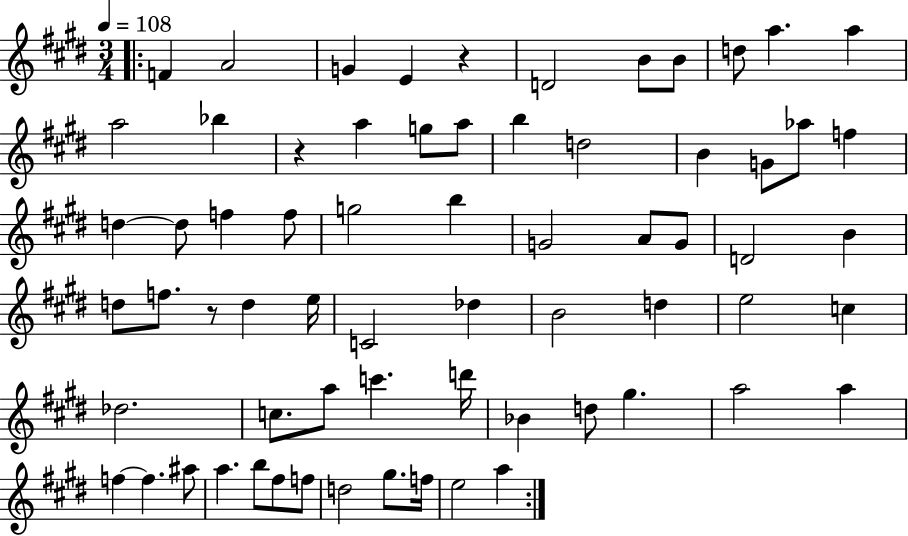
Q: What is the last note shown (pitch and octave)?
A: A5